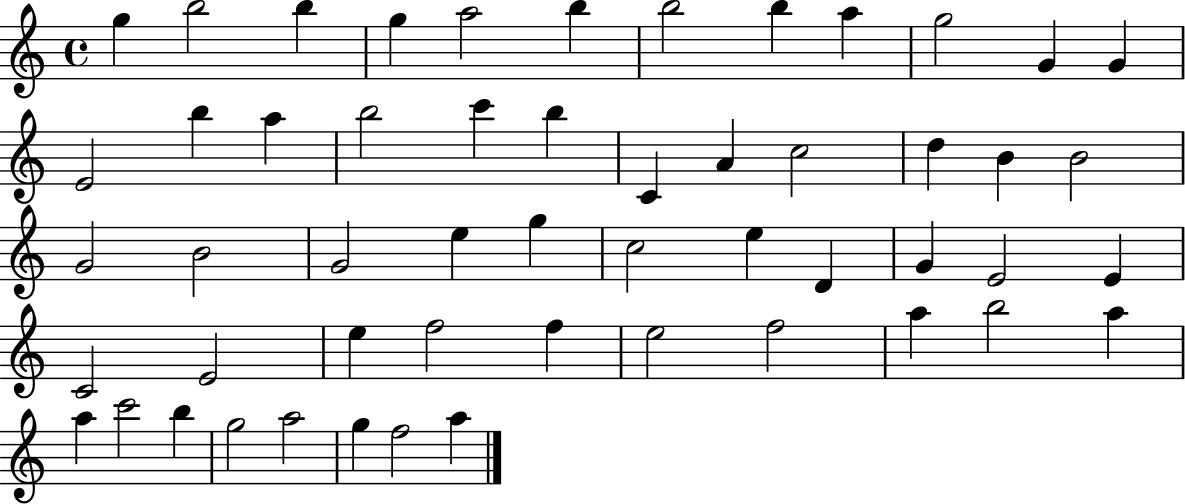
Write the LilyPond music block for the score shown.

{
  \clef treble
  \time 4/4
  \defaultTimeSignature
  \key c \major
  g''4 b''2 b''4 | g''4 a''2 b''4 | b''2 b''4 a''4 | g''2 g'4 g'4 | \break e'2 b''4 a''4 | b''2 c'''4 b''4 | c'4 a'4 c''2 | d''4 b'4 b'2 | \break g'2 b'2 | g'2 e''4 g''4 | c''2 e''4 d'4 | g'4 e'2 e'4 | \break c'2 e'2 | e''4 f''2 f''4 | e''2 f''2 | a''4 b''2 a''4 | \break a''4 c'''2 b''4 | g''2 a''2 | g''4 f''2 a''4 | \bar "|."
}